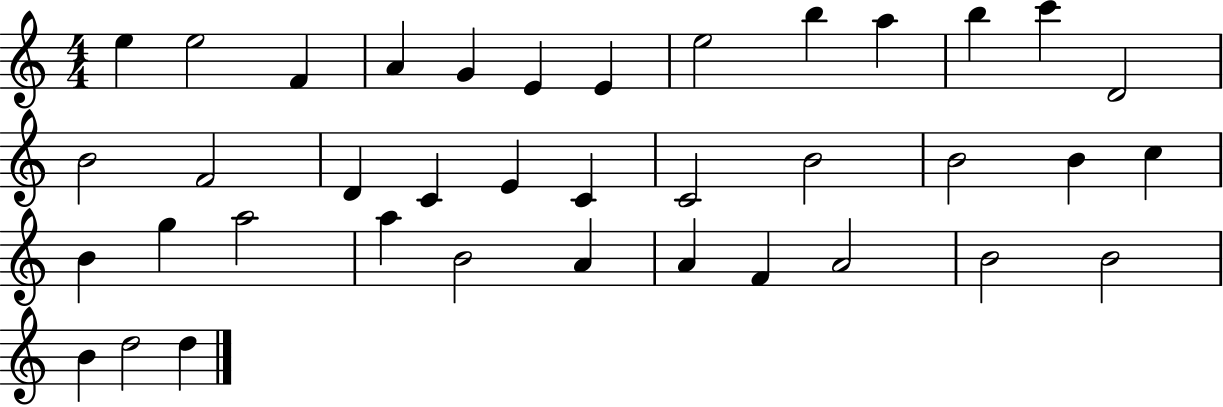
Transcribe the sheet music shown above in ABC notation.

X:1
T:
M:4/4
L:1/8
K:C
e2 e4 F2 | A2 G2 E2 E2 | e4 b2 a2 | b2 c'2 D4 |
B4 F4 | D2 C2 E2 C2 | C4 B4 | B4 B2 c2 |
B2 g2 a4 | a2 B4 A2 | A2 F2 A4 | B4 B4 |
B2 d4 d2 |]